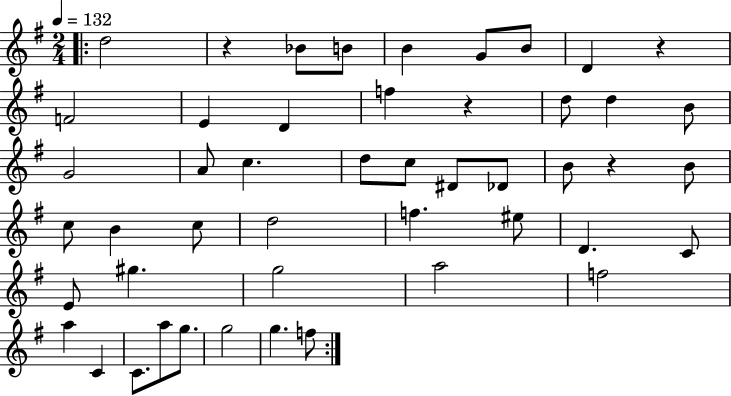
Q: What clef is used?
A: treble